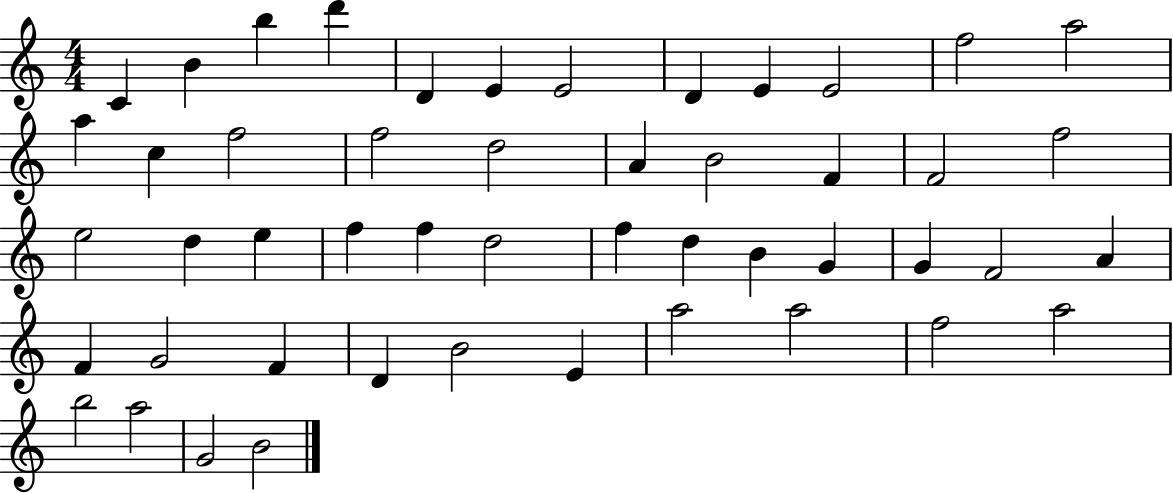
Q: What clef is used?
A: treble